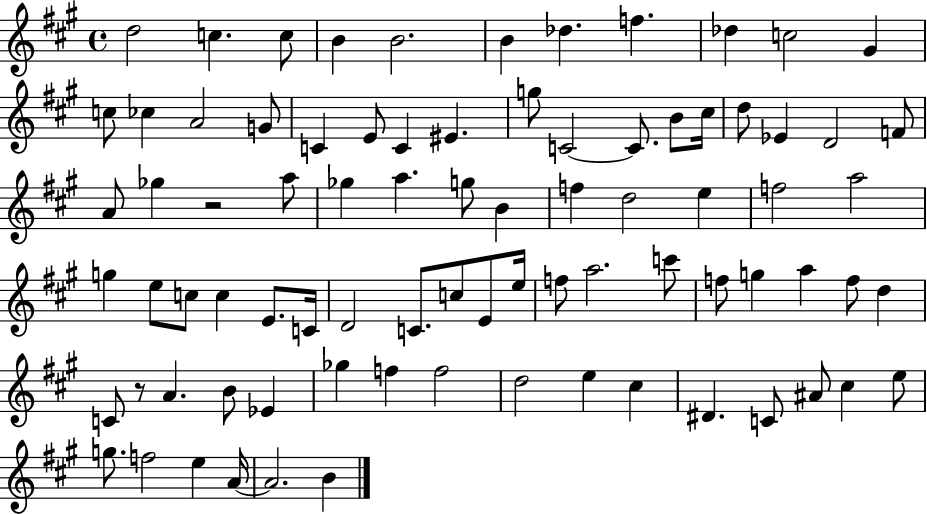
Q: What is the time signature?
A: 4/4